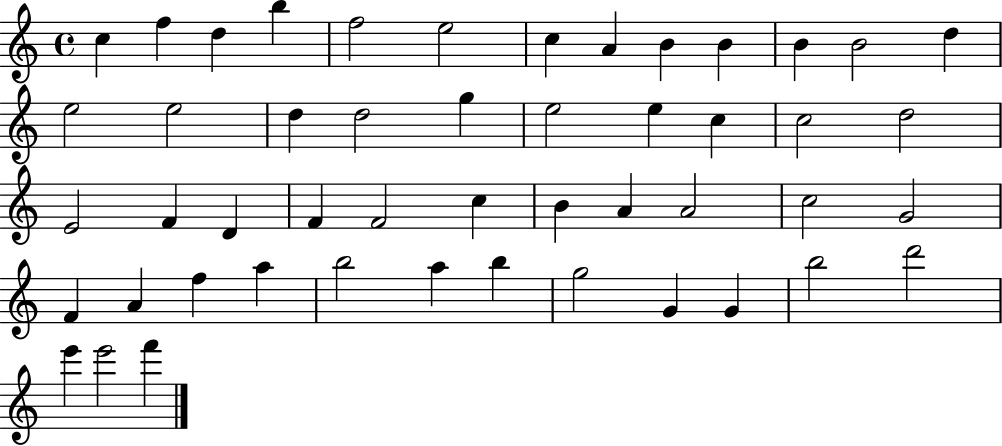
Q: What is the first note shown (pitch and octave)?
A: C5